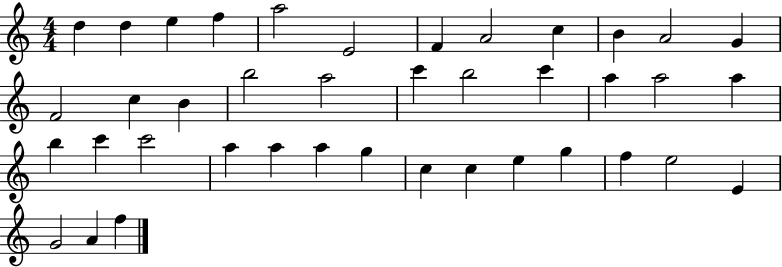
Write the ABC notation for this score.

X:1
T:
M:4/4
L:1/8
K:C
d2 d2 e2 f2 | a4 E4 | F2 A4 c2 | B2 A4 G2 |
F4 c2 B2 | b4 a4 | c'2 b4 c'2 | a2 a4 a2 |
b2 c'2 c'4 | a2 a2 a2 g2 | c2 c2 e2 g2 | f2 e4 E2 |
G4 A2 f2 |]